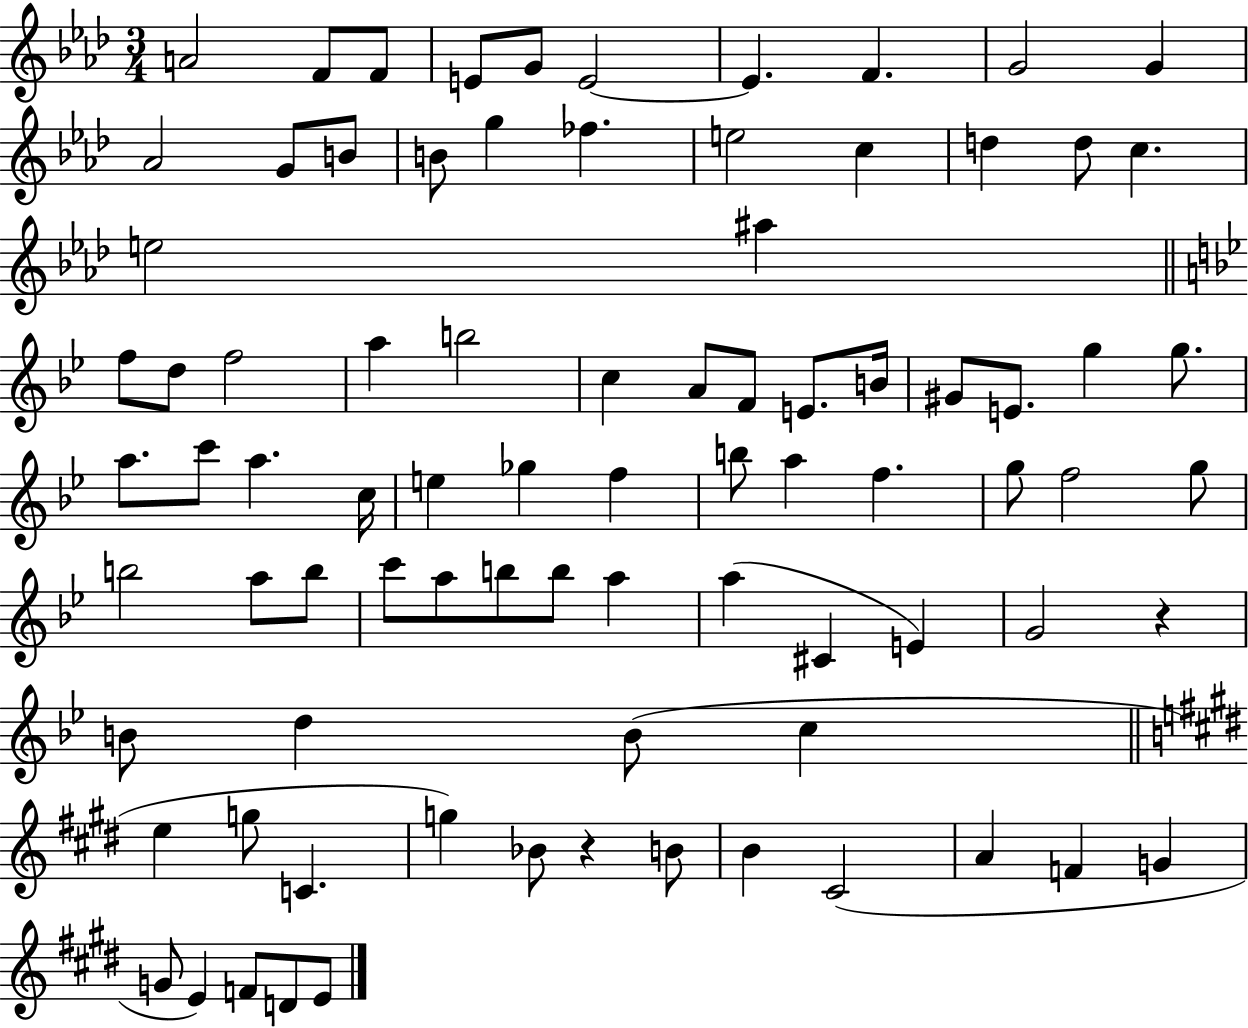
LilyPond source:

{
  \clef treble
  \numericTimeSignature
  \time 3/4
  \key aes \major
  a'2 f'8 f'8 | e'8 g'8 e'2~ | e'4. f'4. | g'2 g'4 | \break aes'2 g'8 b'8 | b'8 g''4 fes''4. | e''2 c''4 | d''4 d''8 c''4. | \break e''2 ais''4 | \bar "||" \break \key g \minor f''8 d''8 f''2 | a''4 b''2 | c''4 a'8 f'8 e'8. b'16 | gis'8 e'8. g''4 g''8. | \break a''8. c'''8 a''4. c''16 | e''4 ges''4 f''4 | b''8 a''4 f''4. | g''8 f''2 g''8 | \break b''2 a''8 b''8 | c'''8 a''8 b''8 b''8 a''4 | a''4( cis'4 e'4) | g'2 r4 | \break b'8 d''4 b'8( c''4 | \bar "||" \break \key e \major e''4 g''8 c'4. | g''4) bes'8 r4 b'8 | b'4 cis'2( | a'4 f'4 g'4 | \break g'8 e'4) f'8 d'8 e'8 | \bar "|."
}